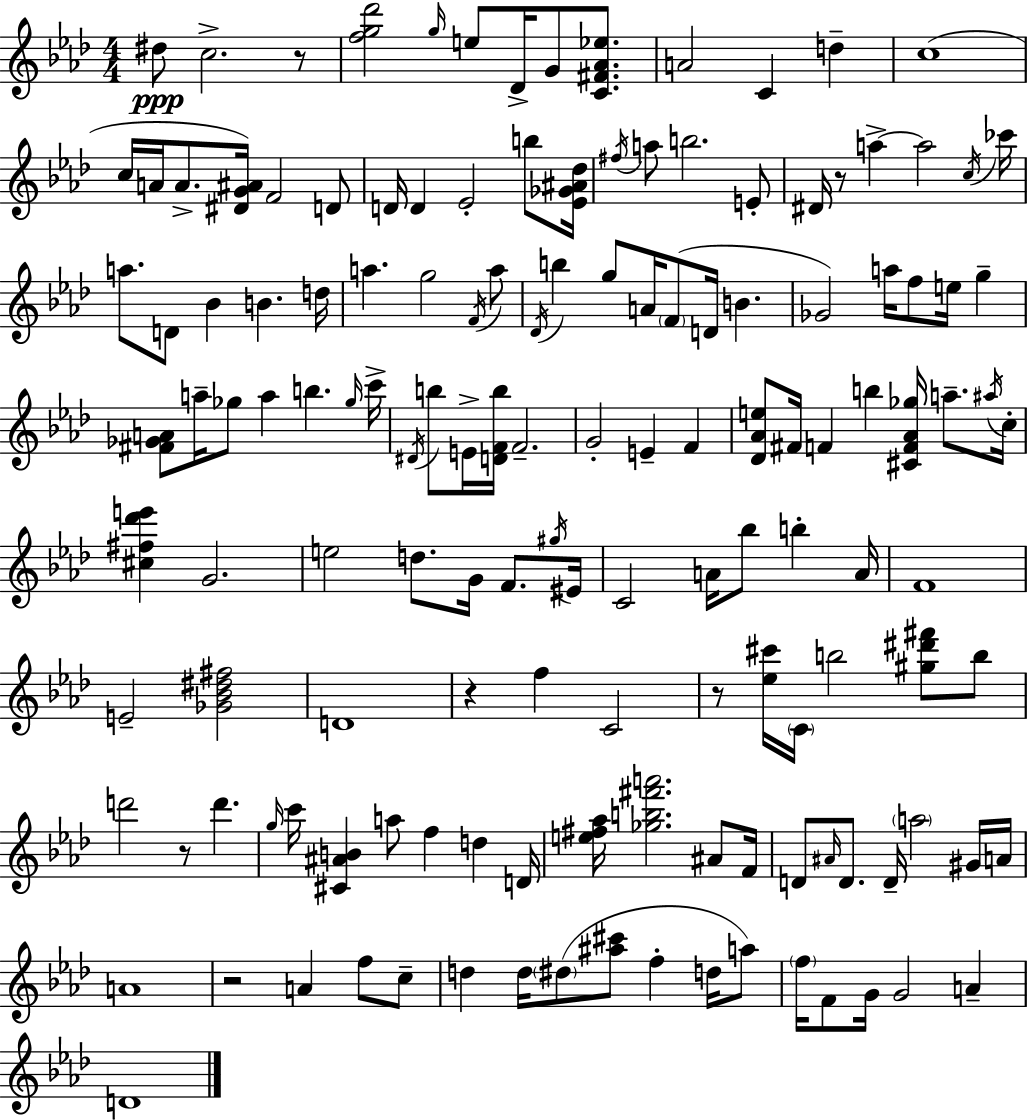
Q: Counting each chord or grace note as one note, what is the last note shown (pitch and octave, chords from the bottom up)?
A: D4